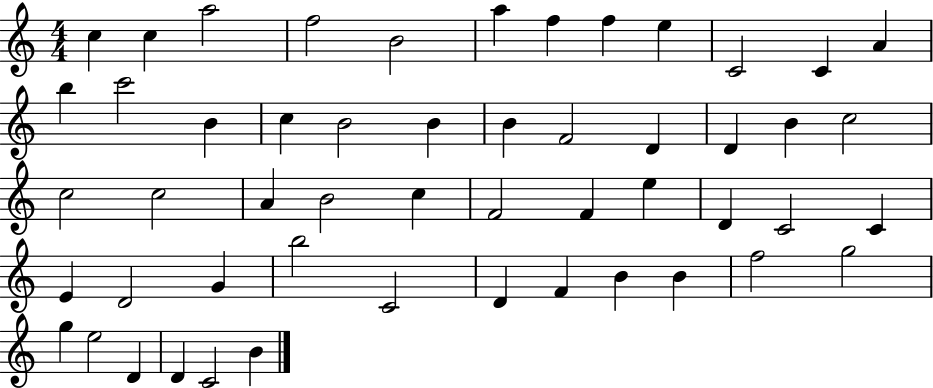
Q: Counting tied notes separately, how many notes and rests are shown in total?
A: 52